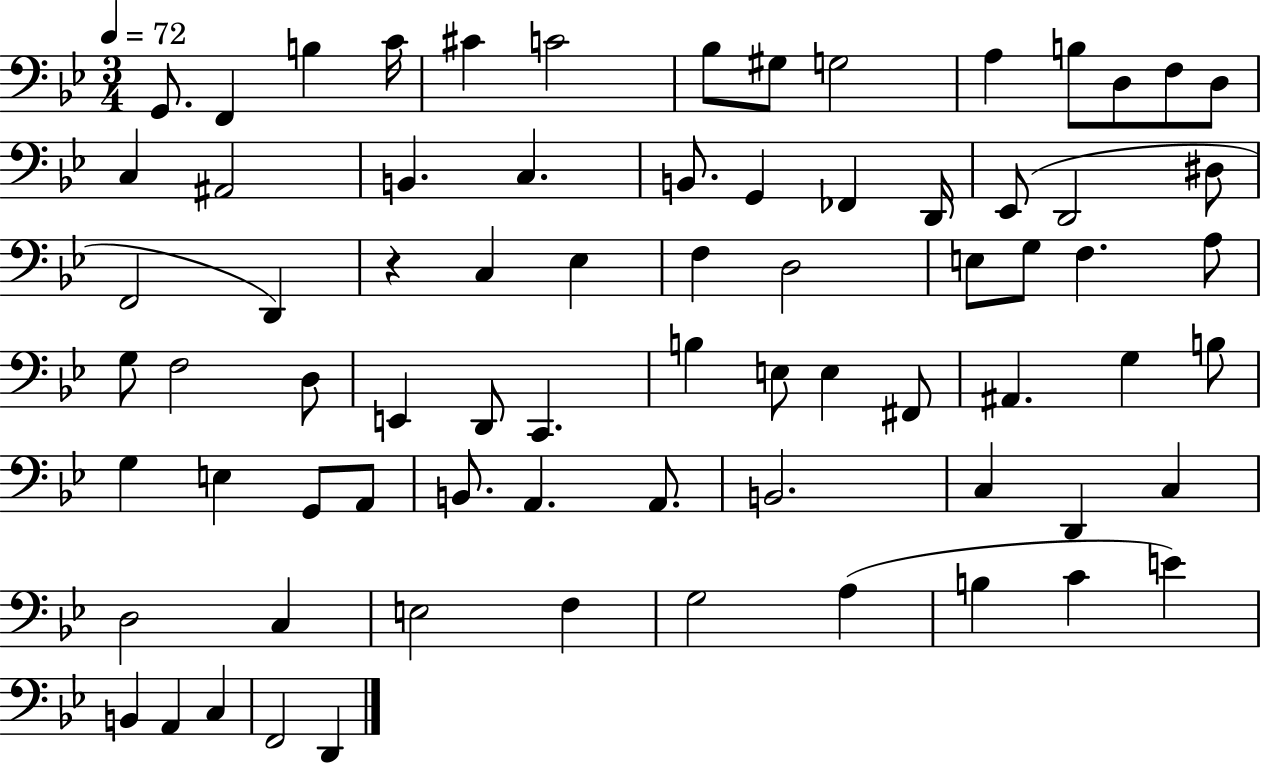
G2/e. F2/q B3/q C4/s C#4/q C4/h Bb3/e G#3/e G3/h A3/q B3/e D3/e F3/e D3/e C3/q A#2/h B2/q. C3/q. B2/e. G2/q Fb2/q D2/s Eb2/e D2/h D#3/e F2/h D2/q R/q C3/q Eb3/q F3/q D3/h E3/e G3/e F3/q. A3/e G3/e F3/h D3/e E2/q D2/e C2/q. B3/q E3/e E3/q F#2/e A#2/q. G3/q B3/e G3/q E3/q G2/e A2/e B2/e. A2/q. A2/e. B2/h. C3/q D2/q C3/q D3/h C3/q E3/h F3/q G3/h A3/q B3/q C4/q E4/q B2/q A2/q C3/q F2/h D2/q